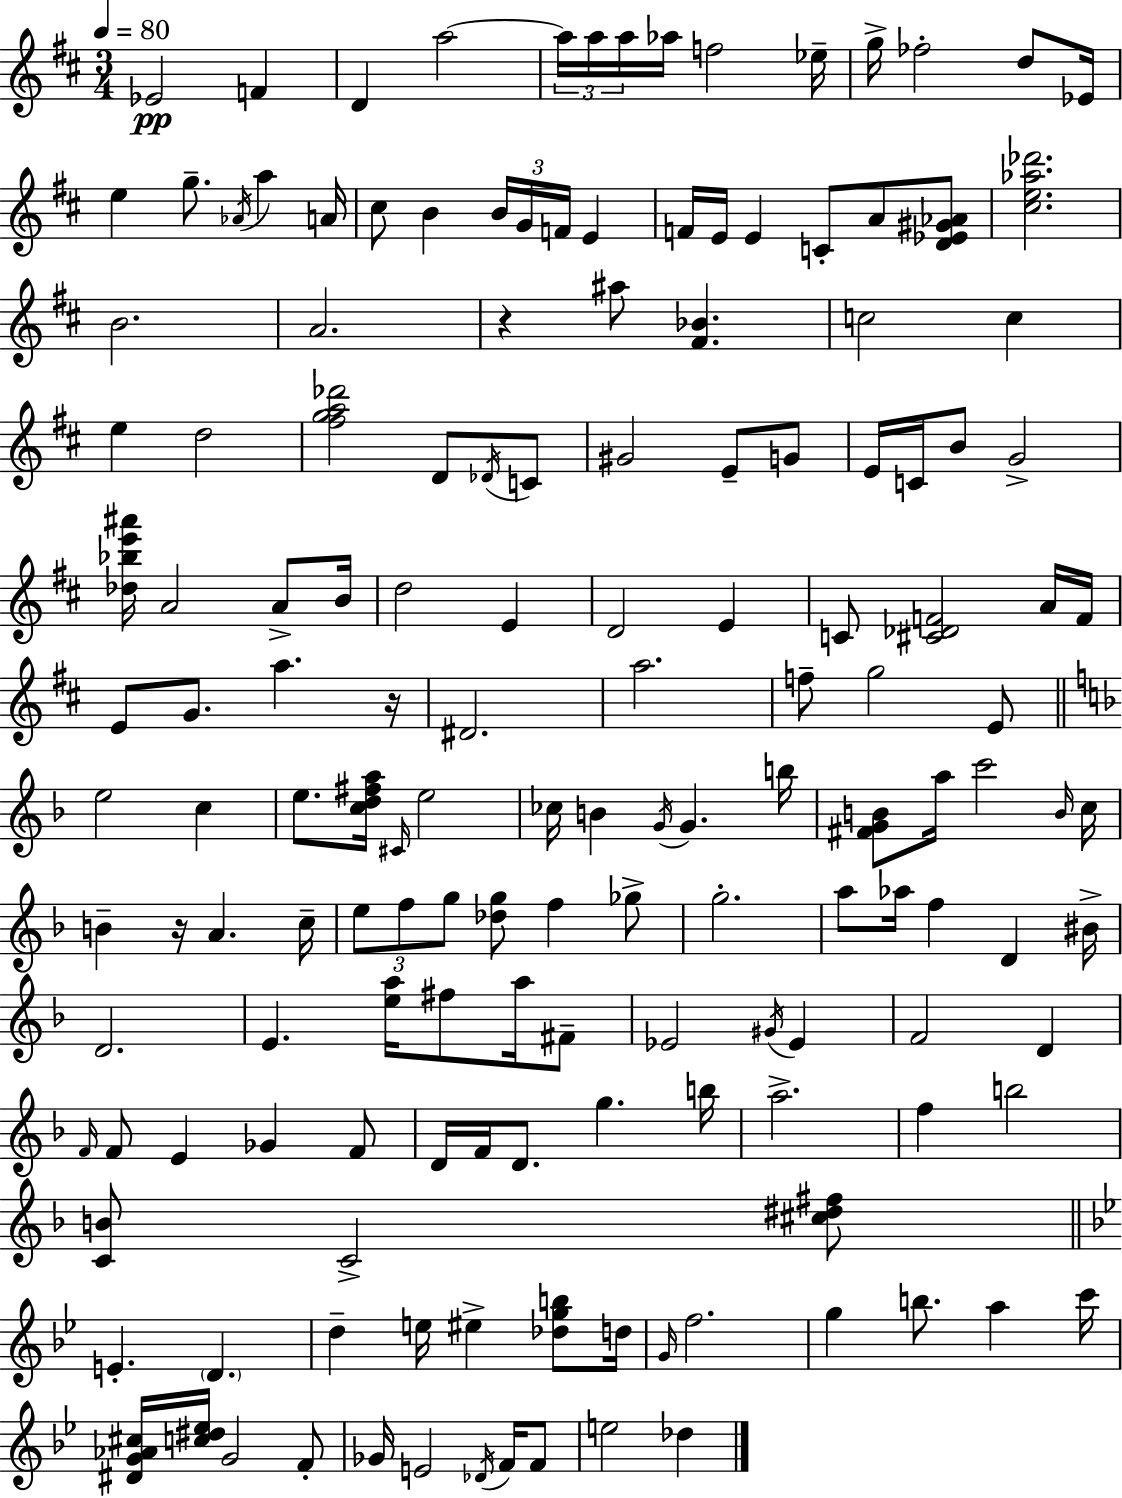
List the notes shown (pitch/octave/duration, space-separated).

Eb4/h F4/q D4/q A5/h 3(A5/s A5/s A5/s) Ab5/s F5/h Eb5/s G5/s Fb5/h D5/e Eb4/s E5/q G5/e. {Ab4/s} A5/q A4/s C#5/e B4/q 3(B4/s G4/s F4/s) E4/q F4/s E4/s E4/q C4/e A4/e [D4,Eb4,G#4,Ab4]/e [C#5,E5,Ab5,Db6]/h. B4/h. A4/h. R/q A#5/e [F#4,Bb4]/q. C5/h C5/q E5/q D5/h [F#5,G5,A5,Db6]/h D4/e {Db4/s} C4/e G#4/h E4/e G4/e E4/s C4/s B4/e G4/h [Db5,Bb5,E6,A#6]/s A4/h A4/e B4/s D5/h E4/q D4/h E4/q C4/e [C#4,Db4,F4]/h A4/s F4/s E4/e G4/e. A5/q. R/s D#4/h. A5/h. F5/e G5/h E4/e E5/h C5/q E5/e. [C5,D5,F#5,A5]/s {C#4/s} E5/h Cb5/s B4/q {G4/s} G4/q. B5/s [F#4,G4,B4]/e A5/s C6/h {B4/s} C5/s B4/q R/s A4/q. C5/s 3(E5/e F5/e G5/e) [Db5,G5]/e F5/q Gb5/e G5/h. A5/e Ab5/s F5/q D4/q B#4/s D4/h. E4/q. [E5,A5]/s F#5/e A5/s F#4/e Eb4/h {G#4/s} Eb4/q F4/h D4/q {F4/s} F4/e E4/q Gb4/q F4/e D4/s F4/s D4/e. G5/q. B5/s A5/h. F5/q B5/h [C4,B4]/e C4/h [C#5,D#5,F#5]/e E4/q. D4/q. D5/q E5/s E#5/q [Db5,G5,B5]/e D5/s {G4/s} F5/h. G5/q B5/e. A5/q C6/s [D#4,G4,Ab4,C#5]/s [C5,D#5,Eb5]/s G4/h F4/e Gb4/s E4/h {Db4/s} F4/s F4/e E5/h Db5/q